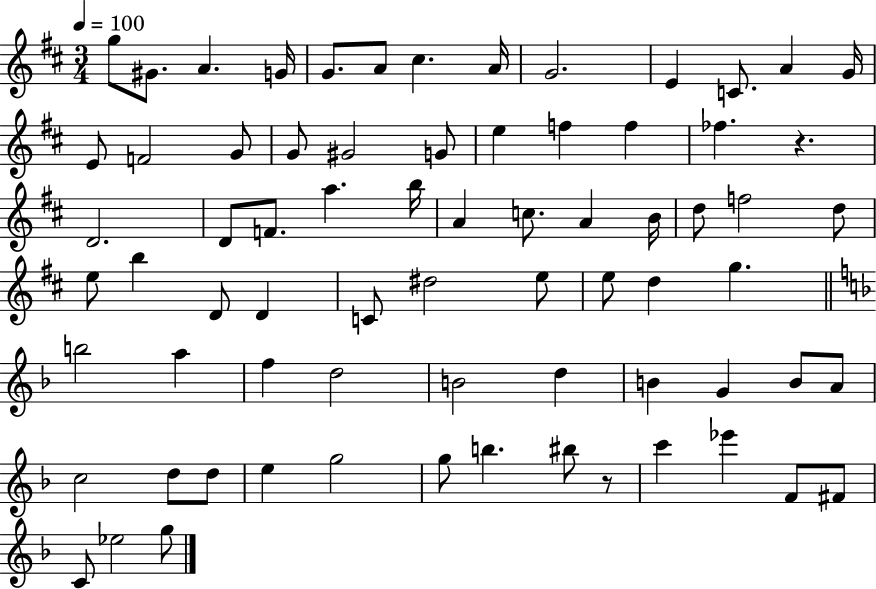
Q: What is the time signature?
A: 3/4